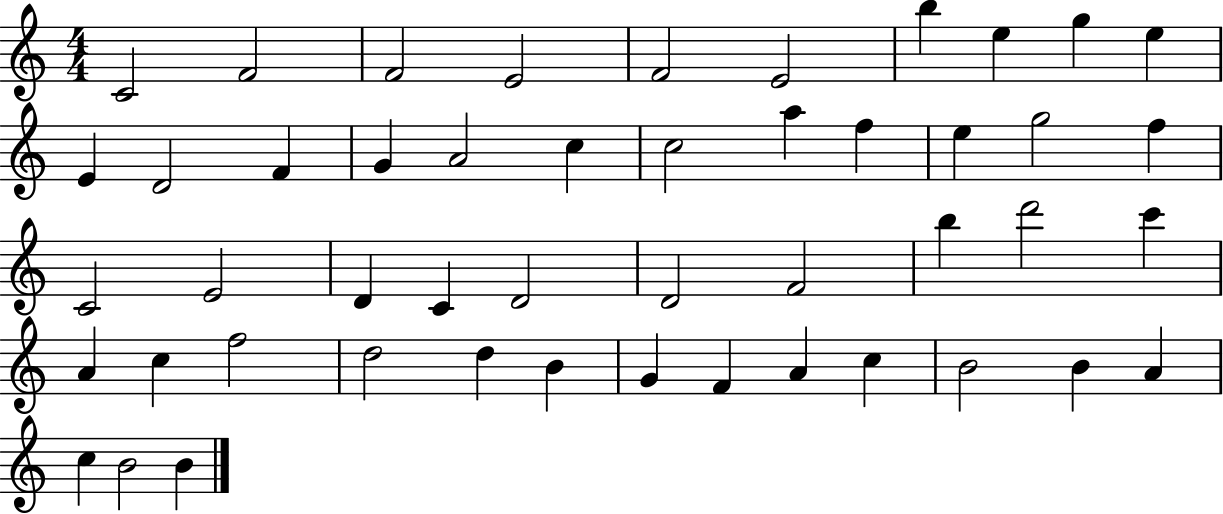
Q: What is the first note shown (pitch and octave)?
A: C4